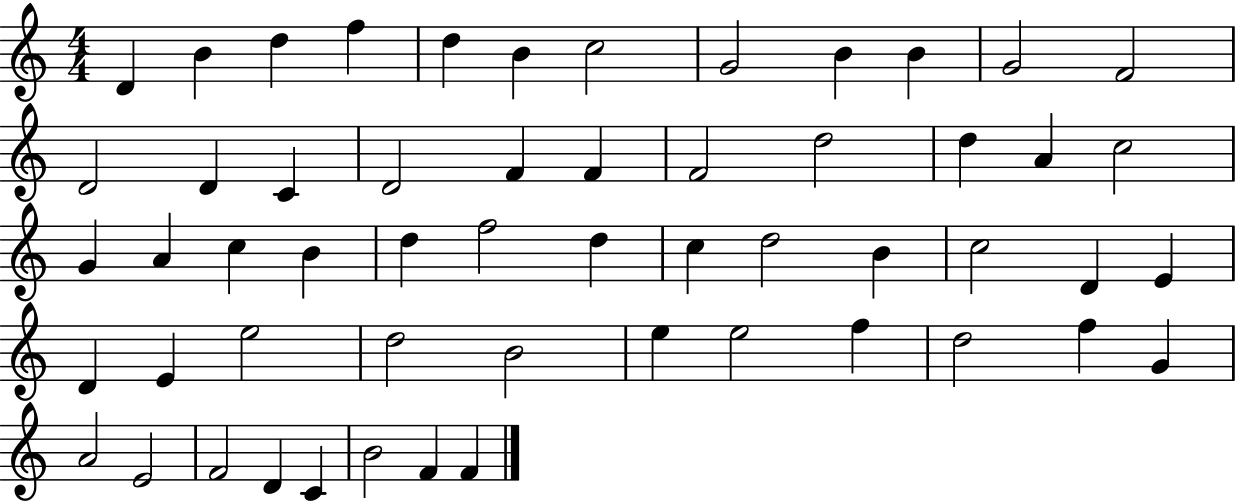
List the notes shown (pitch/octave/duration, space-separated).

D4/q B4/q D5/q F5/q D5/q B4/q C5/h G4/h B4/q B4/q G4/h F4/h D4/h D4/q C4/q D4/h F4/q F4/q F4/h D5/h D5/q A4/q C5/h G4/q A4/q C5/q B4/q D5/q F5/h D5/q C5/q D5/h B4/q C5/h D4/q E4/q D4/q E4/q E5/h D5/h B4/h E5/q E5/h F5/q D5/h F5/q G4/q A4/h E4/h F4/h D4/q C4/q B4/h F4/q F4/q